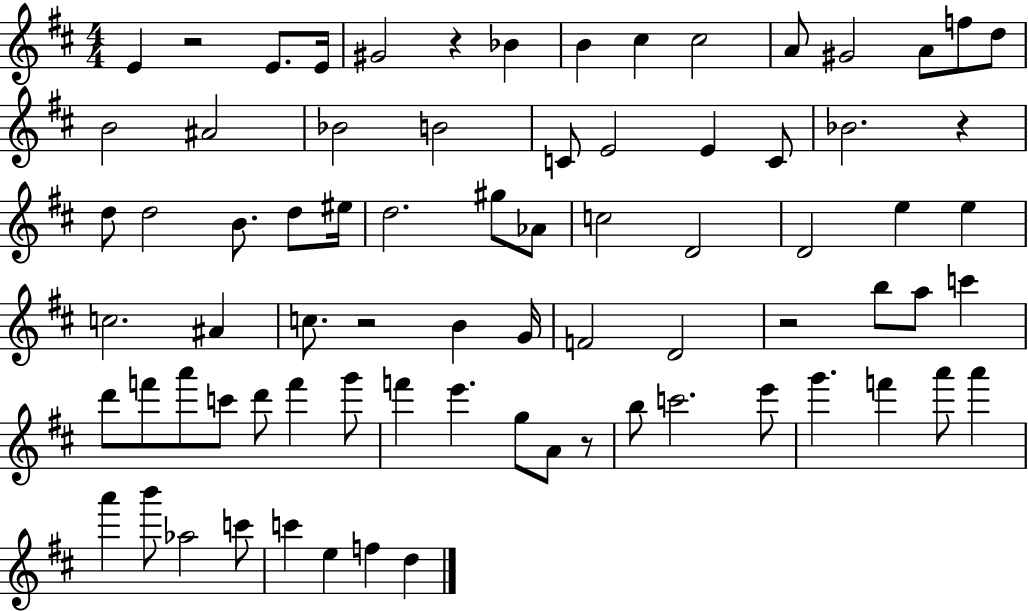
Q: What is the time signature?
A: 4/4